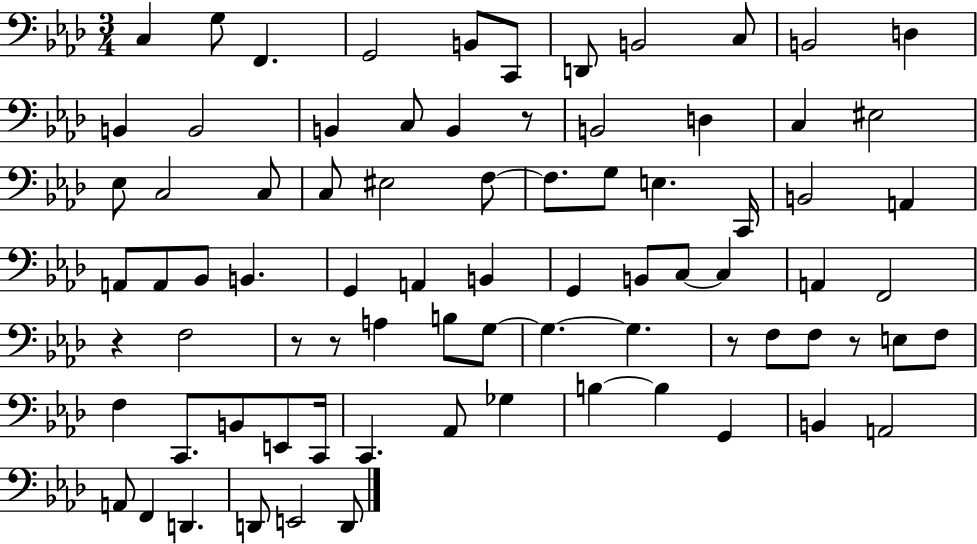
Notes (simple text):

C3/q G3/e F2/q. G2/h B2/e C2/e D2/e B2/h C3/e B2/h D3/q B2/q B2/h B2/q C3/e B2/q R/e B2/h D3/q C3/q E#3/h Eb3/e C3/h C3/e C3/e E#3/h F3/e F3/e. G3/e E3/q. C2/s B2/h A2/q A2/e A2/e Bb2/e B2/q. G2/q A2/q B2/q G2/q B2/e C3/e C3/q A2/q F2/h R/q F3/h R/e R/e A3/q B3/e G3/e G3/q. G3/q. R/e F3/e F3/e R/e E3/e F3/e F3/q C2/e. B2/e E2/e C2/s C2/q. Ab2/e Gb3/q B3/q B3/q G2/q B2/q A2/h A2/e F2/q D2/q. D2/e E2/h D2/e